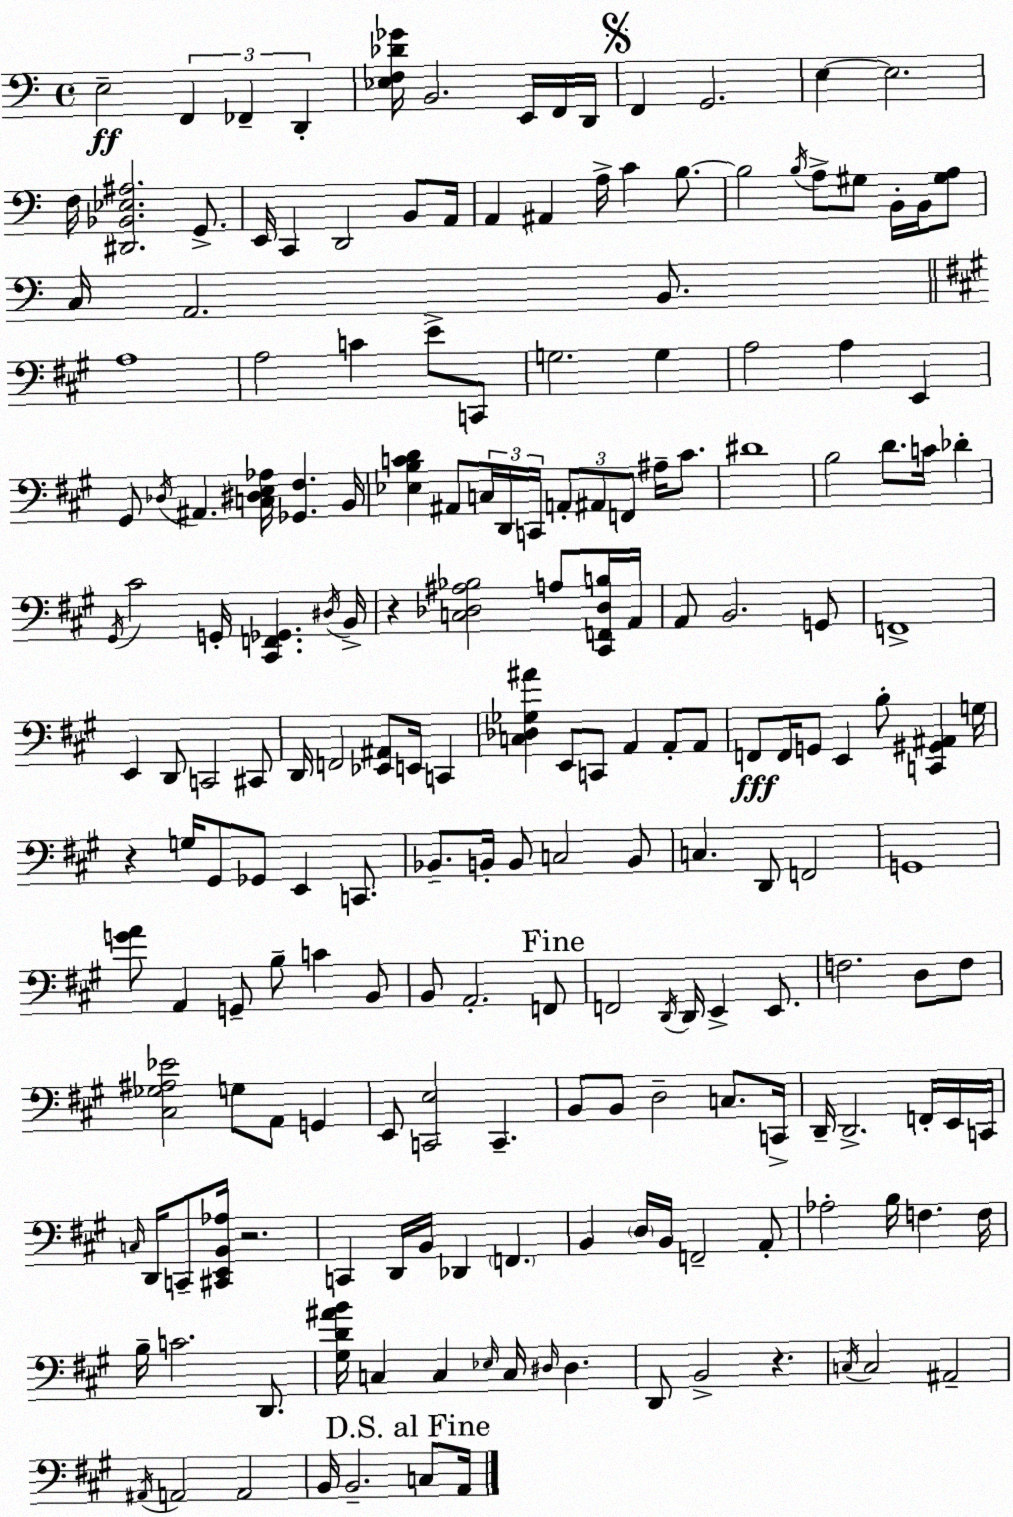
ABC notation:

X:1
T:
M:C
L:1/8
K:C clef=bass
!ff!!tenuto!E,4 (3F,,2 !tenuto!_F,,2 .D,,2 | [_E,F,_D_G]/2 B,,6 =E,,/2 F,,/2 =D,,/2 !segno!| F,,2 G,,6 | E,2- E,6 |
F,/2 [^D,,_B,,_E,^A,]6 !accent!G,,3/2 | E,,/2 C,,2 D,,4 B,, A,,/2 | A,,2 ^A,,2 !accent!=A,/2 C2 B,3/2- | B,4 {/B,/2} !accent!A, ^G, .B,,/2 B,,/2 [^G,A,] |
C,/2 A,,6 B,,3/2 ||
K:A clef=bass
A,8 | A,4 =C2 !accent!E =C,, | =G,6 =G,2 | A,4 A,2 E,,2 |
G,, {/_D,/2} ^A,,3 [=C,^D,E,_A,]/2 [_G,,F,]3 B,,/2 | [_E,B,=CD]2 ^A,, (3=C,/2 D,,/2 =C,,/2 (3.=A,, ^A,, =F,, !tenuto!^A,/2 =C3/2 | ^D8 | B,4 D3/2 =C/2 ._D2 |
{/G,,/2} C4 .=G,,/2 [C,,=F,,_G,,]3 {/^D,/2} !accent!B,,/2 | z2 [=C,_D,^A,_B,]4 =A, [^C,,=F,,_D,=B,]/2 =A,,/2 | A,, B,,6 =G,, | !accent!=F,,8 |
E,,2 D,, =C,,4 ^C,, | D,,/2 =F,,4 [_E,,^A,,] =E,,/2 =C,,2 | [=C,_D,_G,^A]2 E,, =C,, =A,,2 .=A,, =A,, | !fff!=F,, =F,,/2 =G,, E,,2 .B, [=C,,^G,,^A,,]2 =G,/2 |
z2 =G,/2 ^G,, _G,, E,,2 =C,,3/2 | !tenuto!_B,,3/2 .=B,,/2 =B,, =C,4 =B,, | =C,3 D,, =F,,4 | =G,,8 |
[=GA] A,,2 !tenuto!=G,, !tenuto!B, =C2 B,, | B,, .A,,6 =F,, "^Fine"| =F,,4 {/D,,/2} D,,/2 !accent!E,,2 E,,3/2 | =F,6 D, =F, |
[C,_G,^A,_E]4 =G, =A,, =G,,2 | E,, [=C,,E,]4 !tenuto!=C,,3 | B,, B,, !tenuto!D,4 =C,3/2 !accent!=C,,/2 | !tenuto!D,,/2 !accent!D,,6 .=F,,/2 E,,/2 =C,,/2 |
{=C,/2} D,,/2 !tenuto!=C,, [^C,,E,,B,,_A,]/2 z6 | =C,,2 D,,/2 B,,/2 _D,,2 =F,,3 | B,,2 D,/2 B,,/2 !tenuto!=F,,4 .A,, | ._A,4 B,/2 =F,3 =F,/2 |
!tenuto!B,/2 =C6 D,,3/2 | [G,D^AB]/2 =C,2 =C,2 {_E,/2} =C,/2 {^D,/2} ^D,3 | D,, !accent!B,,4 z3 | {/=C,/2} =C,4 !tenuto!^A,,4 |
{/^A,,/2} =A,,4 =A,,4 | B,,/2 !tenuto!B,,6 =C, A,,/2 "^D.S. al Fine"|]